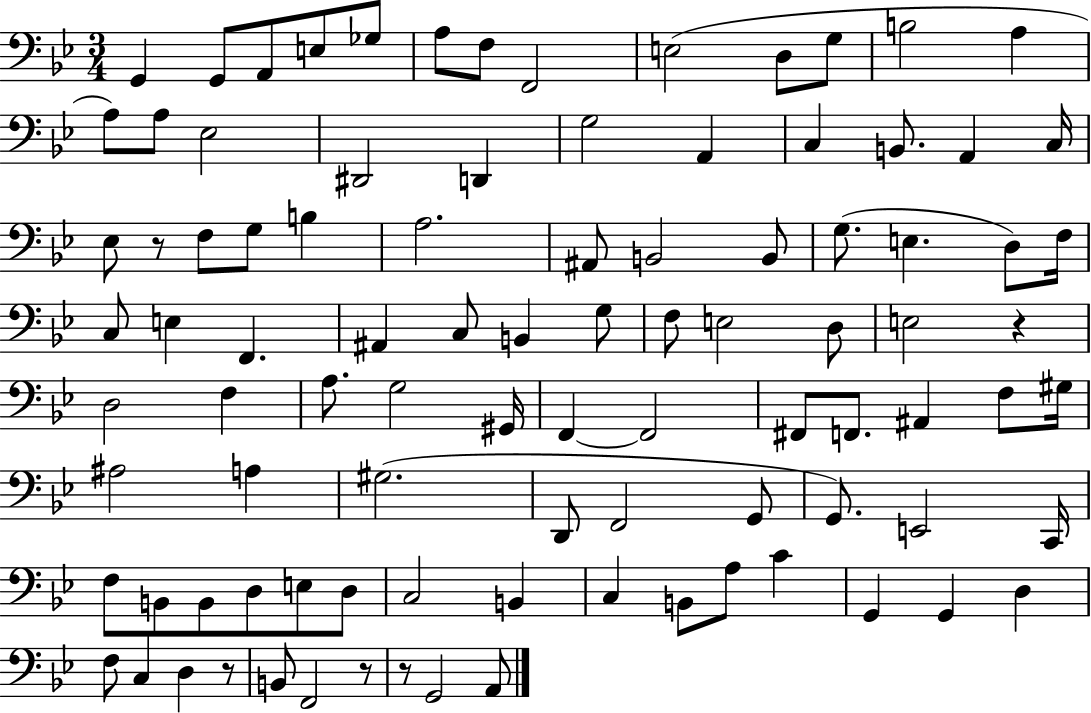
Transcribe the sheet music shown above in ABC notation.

X:1
T:
M:3/4
L:1/8
K:Bb clef=bass
G,,2 G,, A,, =E, _G, | A, F, F,,4 | (=E,4 D, G, | =B,4 A,2 |
A,) A, E,4 | ^D,,4 =D,,2 | G,4 A,,2 | C,2 =B,,3/2 A,,2 C,/2 |
E, z F, G, =B,2 | A,6 | ^A,, =B,,4 =B,, | (G,3/2 =E,3 D,) F,/2 |
C, =E,2 F,,3 | ^A,,2 C, =B,,2 G, | F, =E,4 D, | =E,4 z2 |
D,4 F,2 | A,3/2 G,4 ^G,,/2 | F,,2- F,,4 | ^F,, =F,,3/2 ^A,,2 =F, ^G,/2 |
^A,4 =A,2 | (^G,6 | D,, F,,4 G,, | G,,3/2) =E,,4 C,,/2 |
F, =B,, =B,, D, =E, D, | C,4 =B,,2 | C,2 =B,, A, C2 | G,,2 G,,2 D,2 |
F, C,2 D,2 z | =B,, F,,4 z | z G,,4 A,, |]